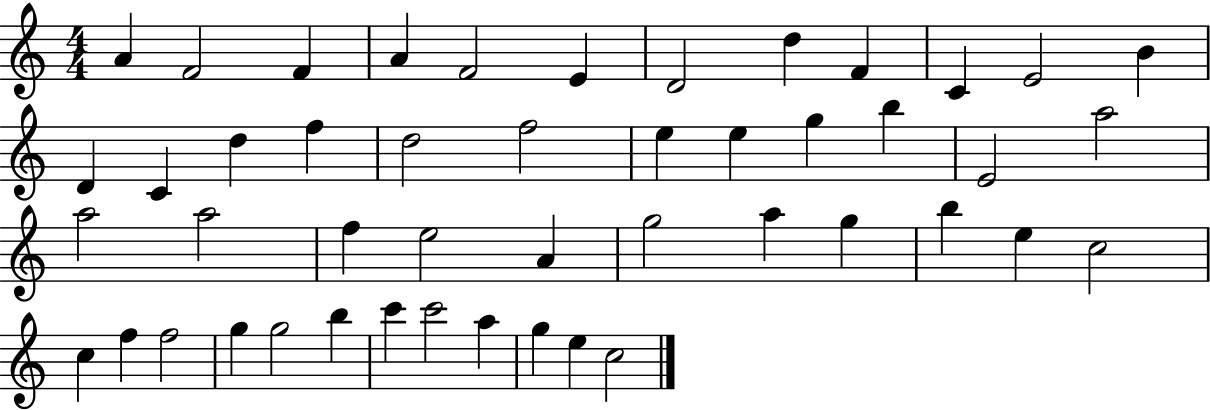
X:1
T:
M:4/4
L:1/8
K:C
A2 F4 F2 | A2 F4 E2 | D4 d2 F2 | C2 E4 B2 |
D2 C2 d2 f2 | d4 f4 | e2 e2 g2 b2 | E4 a4 |
a4 a4 | f2 e4 A2 | g4 a2 g2 | b2 e2 c4 |
c2 f2 f4 | g2 g4 b2 | c'2 c'4 a2 | g2 e2 c4 |]